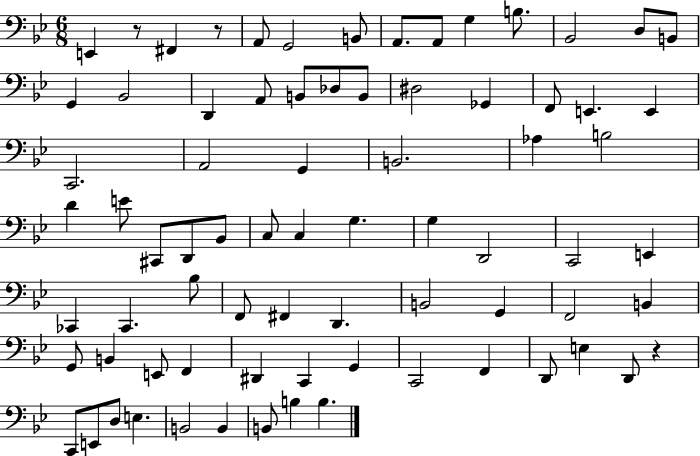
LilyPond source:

{
  \clef bass
  \numericTimeSignature
  \time 6/8
  \key bes \major
  e,4 r8 fis,4 r8 | a,8 g,2 b,8 | a,8. a,8 g4 b8. | bes,2 d8 b,8 | \break g,4 bes,2 | d,4 a,8 b,8 des8 b,8 | dis2 ges,4 | f,8 e,4. e,4 | \break c,2. | a,2 g,4 | b,2. | aes4 b2 | \break d'4 e'8 cis,8 d,8 bes,8 | c8 c4 g4. | g4 d,2 | c,2 e,4 | \break ces,4 ces,4. bes8 | f,8 fis,4 d,4. | b,2 g,4 | f,2 b,4 | \break g,8 b,4 e,8 f,4 | dis,4 c,4 g,4 | c,2 f,4 | d,8 e4 d,8 r4 | \break c,8 e,8 d8 e4. | b,2 b,4 | b,8 b4 b4. | \bar "|."
}